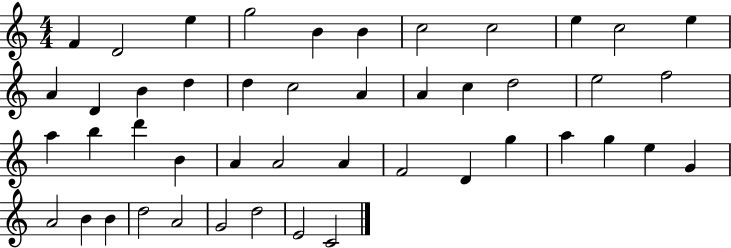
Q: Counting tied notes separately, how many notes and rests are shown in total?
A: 46